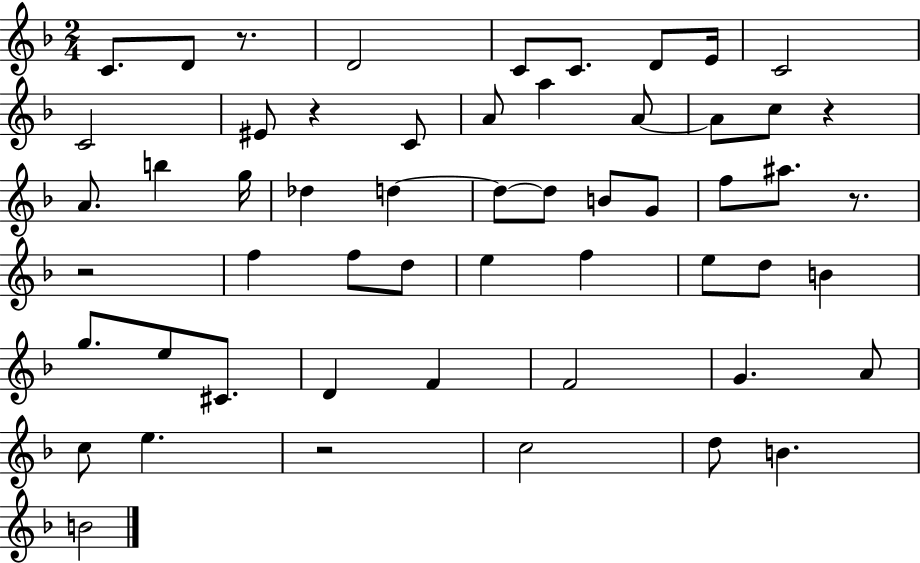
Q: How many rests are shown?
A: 6